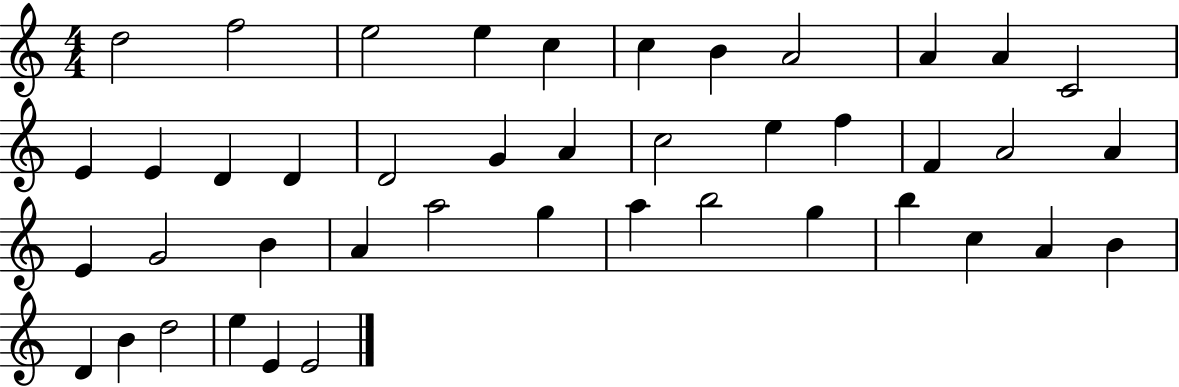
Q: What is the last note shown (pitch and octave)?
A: E4